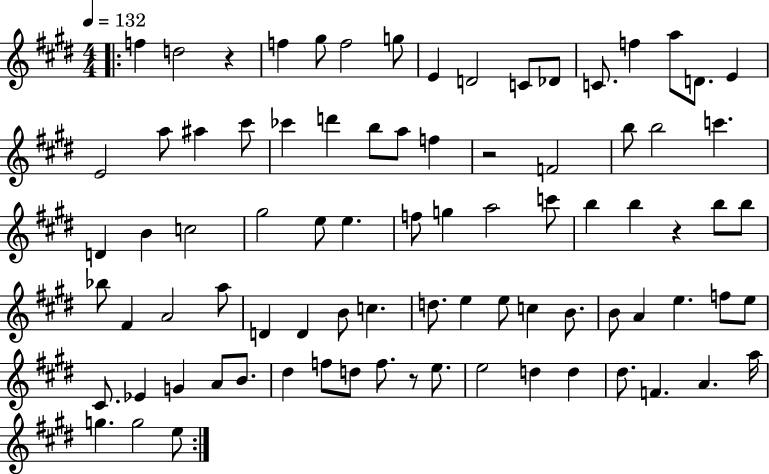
F5/q D5/h R/q F5/q G#5/e F5/h G5/e E4/q D4/h C4/e Db4/e C4/e. F5/q A5/e D4/e. E4/q E4/h A5/e A#5/q C#6/e Cb6/q D6/q B5/e A5/e F5/q R/h F4/h B5/e B5/h C6/q. D4/q B4/q C5/h G#5/h E5/e E5/q. F5/e G5/q A5/h C6/e B5/q B5/q R/q B5/e B5/e Bb5/e F#4/q A4/h A5/e D4/q D4/q B4/e C5/q. D5/e. E5/q E5/e C5/q B4/e. B4/e A4/q E5/q. F5/e E5/e C#4/e. Eb4/q G4/q A4/e B4/e. D#5/q F5/e D5/e F5/e. R/e E5/e. E5/h D5/q D5/q D#5/e. F4/q. A4/q. A5/s G5/q. G5/h E5/e